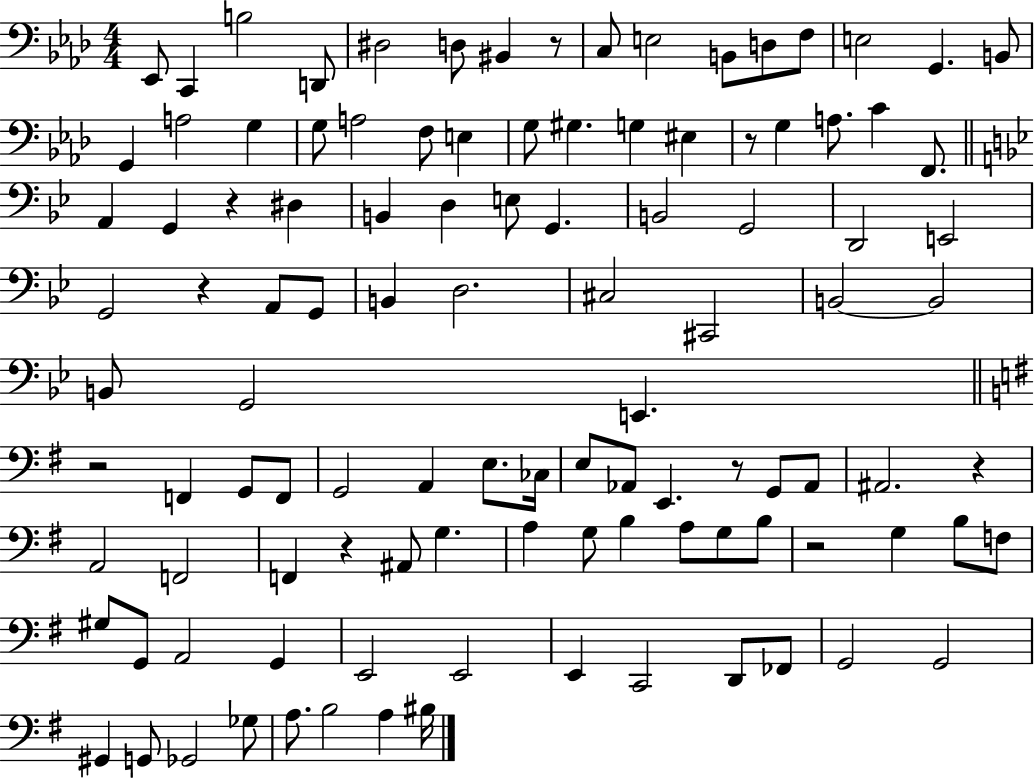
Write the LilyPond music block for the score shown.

{
  \clef bass
  \numericTimeSignature
  \time 4/4
  \key aes \major
  ees,8 c,4 b2 d,8 | dis2 d8 bis,4 r8 | c8 e2 b,8 d8 f8 | e2 g,4. b,8 | \break g,4 a2 g4 | g8 a2 f8 e4 | g8 gis4. g4 eis4 | r8 g4 a8. c'4 f,8. | \break \bar "||" \break \key bes \major a,4 g,4 r4 dis4 | b,4 d4 e8 g,4. | b,2 g,2 | d,2 e,2 | \break g,2 r4 a,8 g,8 | b,4 d2. | cis2 cis,2 | b,2~ b,2 | \break b,8 g,2 e,4. | \bar "||" \break \key g \major r2 f,4 g,8 f,8 | g,2 a,4 e8. ces16 | e8 aes,8 e,4. r8 g,8 aes,8 | ais,2. r4 | \break a,2 f,2 | f,4 r4 ais,8 g4. | a4 g8 b4 a8 g8 b8 | r2 g4 b8 f8 | \break gis8 g,8 a,2 g,4 | e,2 e,2 | e,4 c,2 d,8 fes,8 | g,2 g,2 | \break gis,4 g,8 ges,2 ges8 | a8. b2 a4 bis16 | \bar "|."
}